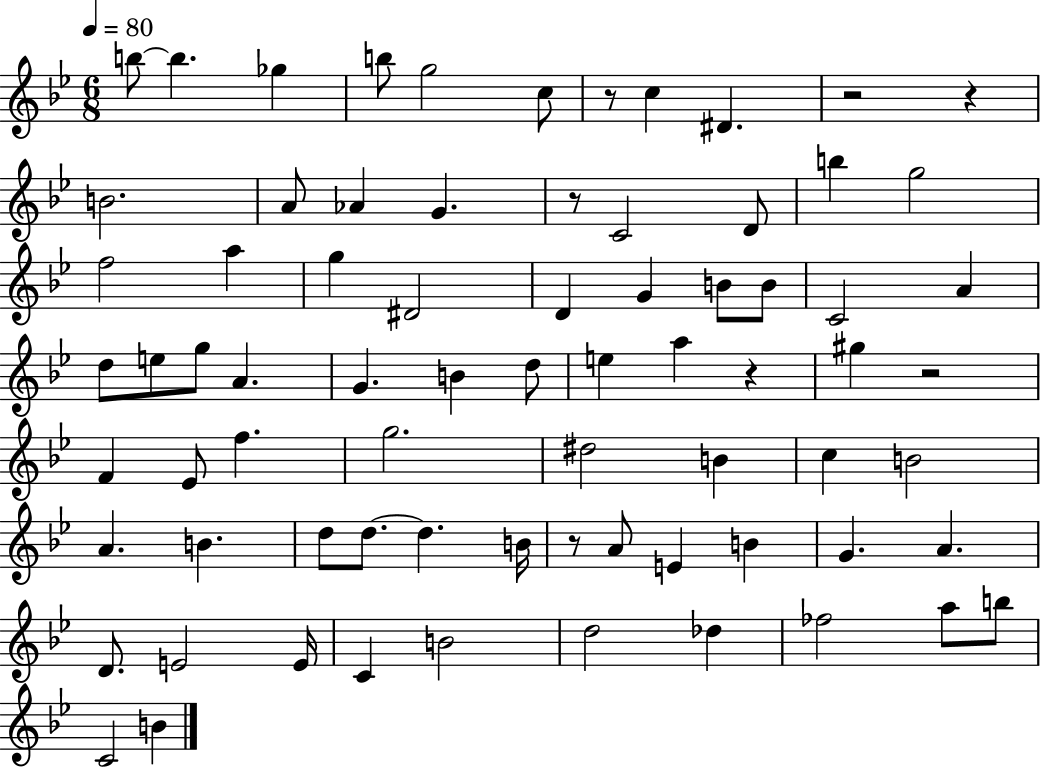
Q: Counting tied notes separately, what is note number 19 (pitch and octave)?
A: G5